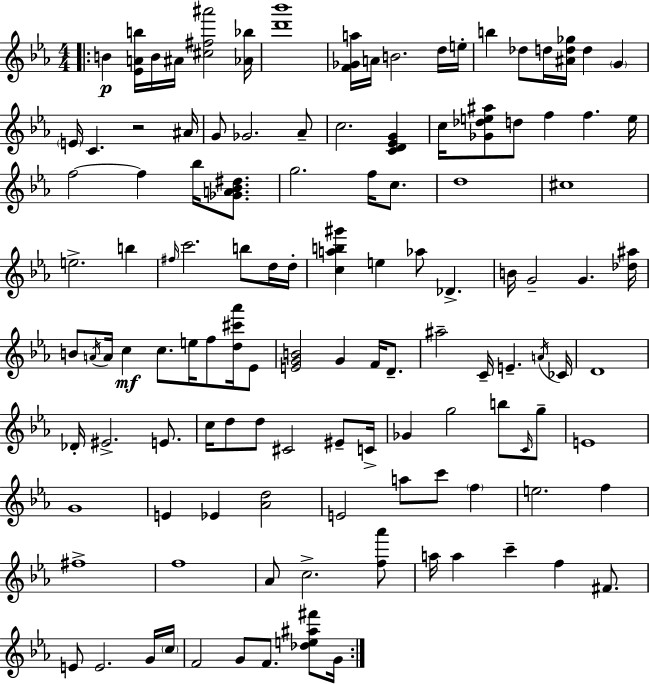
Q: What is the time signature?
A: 4/4